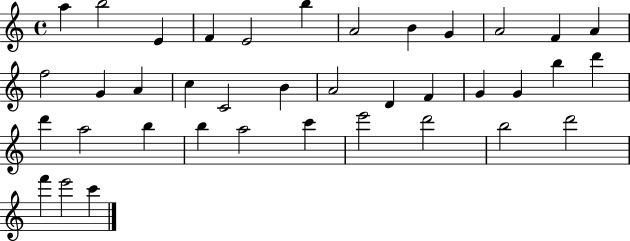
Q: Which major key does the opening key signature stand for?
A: C major